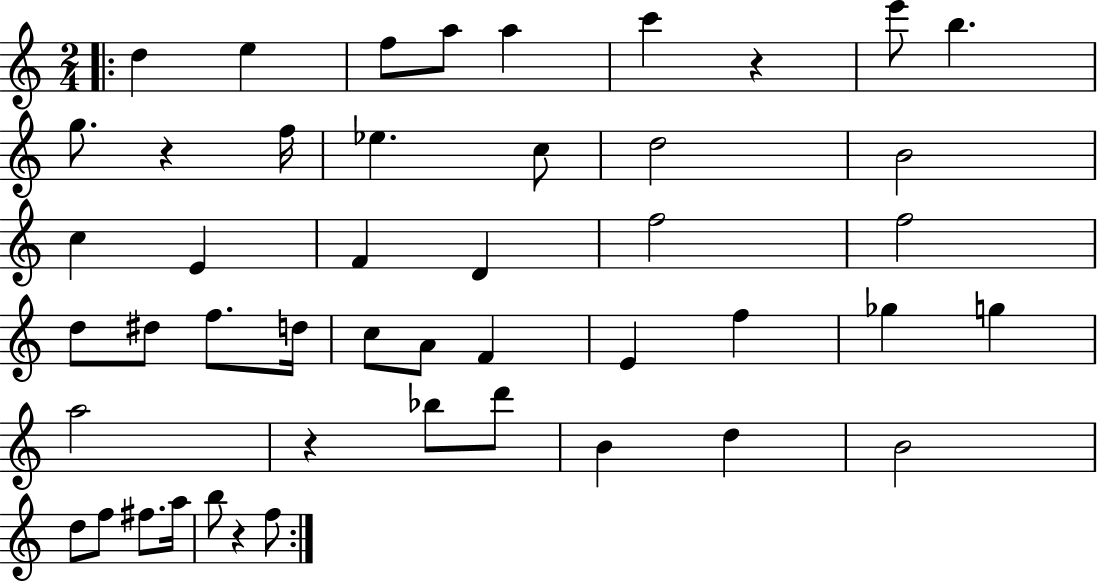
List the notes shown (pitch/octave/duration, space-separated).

D5/q E5/q F5/e A5/e A5/q C6/q R/q E6/e B5/q. G5/e. R/q F5/s Eb5/q. C5/e D5/h B4/h C5/q E4/q F4/q D4/q F5/h F5/h D5/e D#5/e F5/e. D5/s C5/e A4/e F4/q E4/q F5/q Gb5/q G5/q A5/h R/q Bb5/e D6/e B4/q D5/q B4/h D5/e F5/e F#5/e. A5/s B5/e R/q F5/e